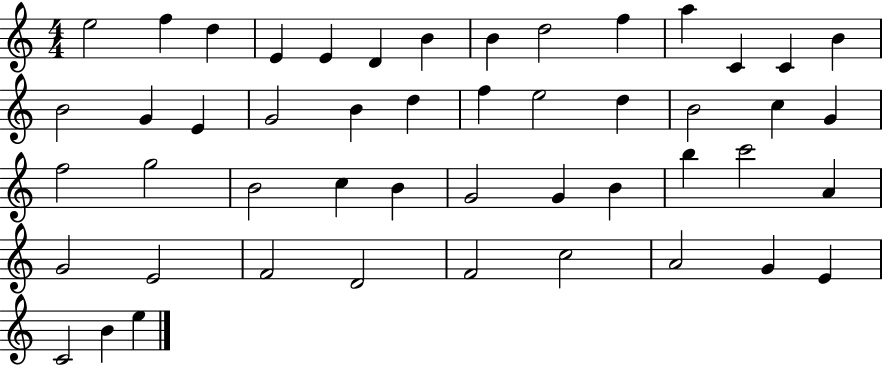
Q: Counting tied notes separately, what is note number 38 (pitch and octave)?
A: G4